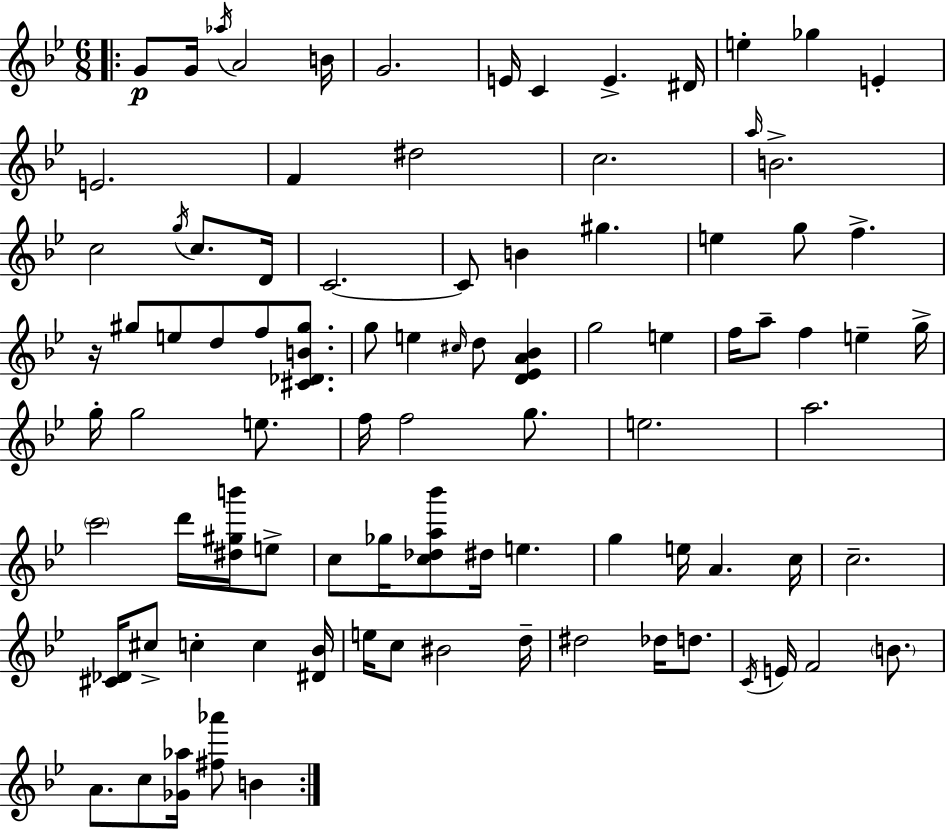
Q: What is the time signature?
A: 6/8